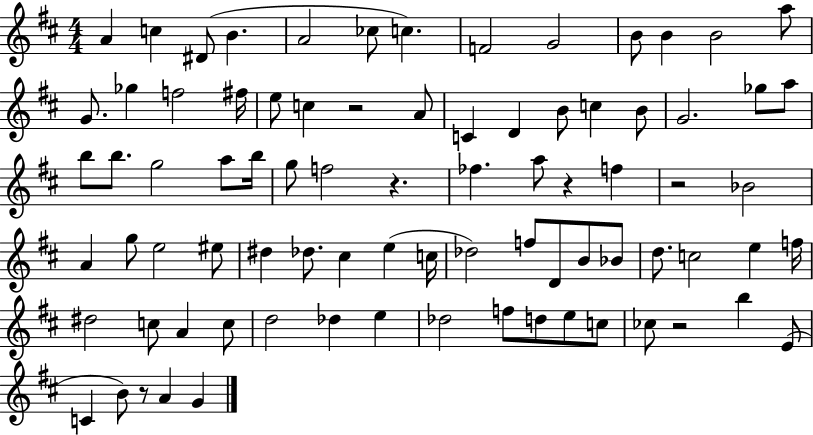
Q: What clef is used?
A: treble